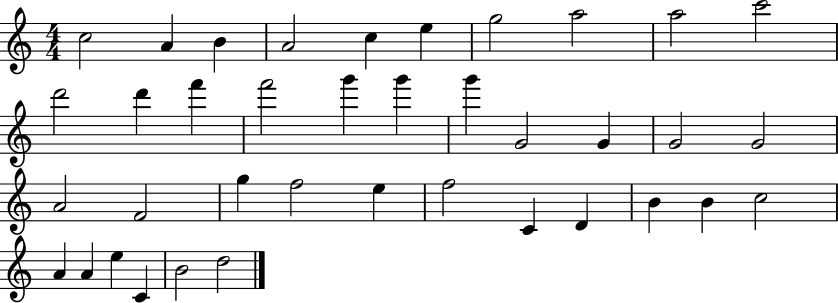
X:1
T:
M:4/4
L:1/8
K:C
c4 A2 B2 | A4 c2 e2 | g4 a4 | a4 c'4 |
d'4 d'2 f'2 | f'4 g'2 g'2 | g'2 G4 G2 | G4 G4 |
A4 F4 | g2 f4 e2 | f4 C2 D2 | B2 B2 c4 |
A2 A2 e2 C2 | B4 d4 |]